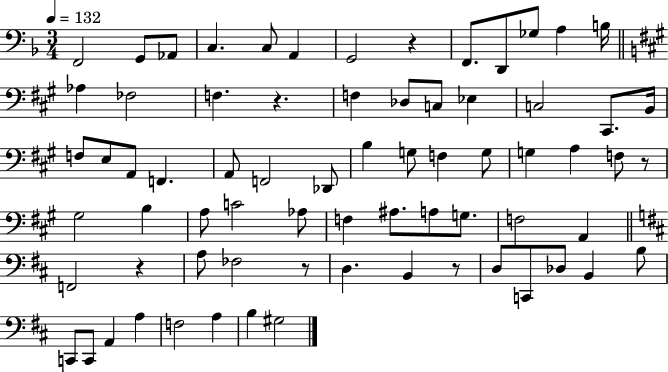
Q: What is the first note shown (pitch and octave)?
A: F2